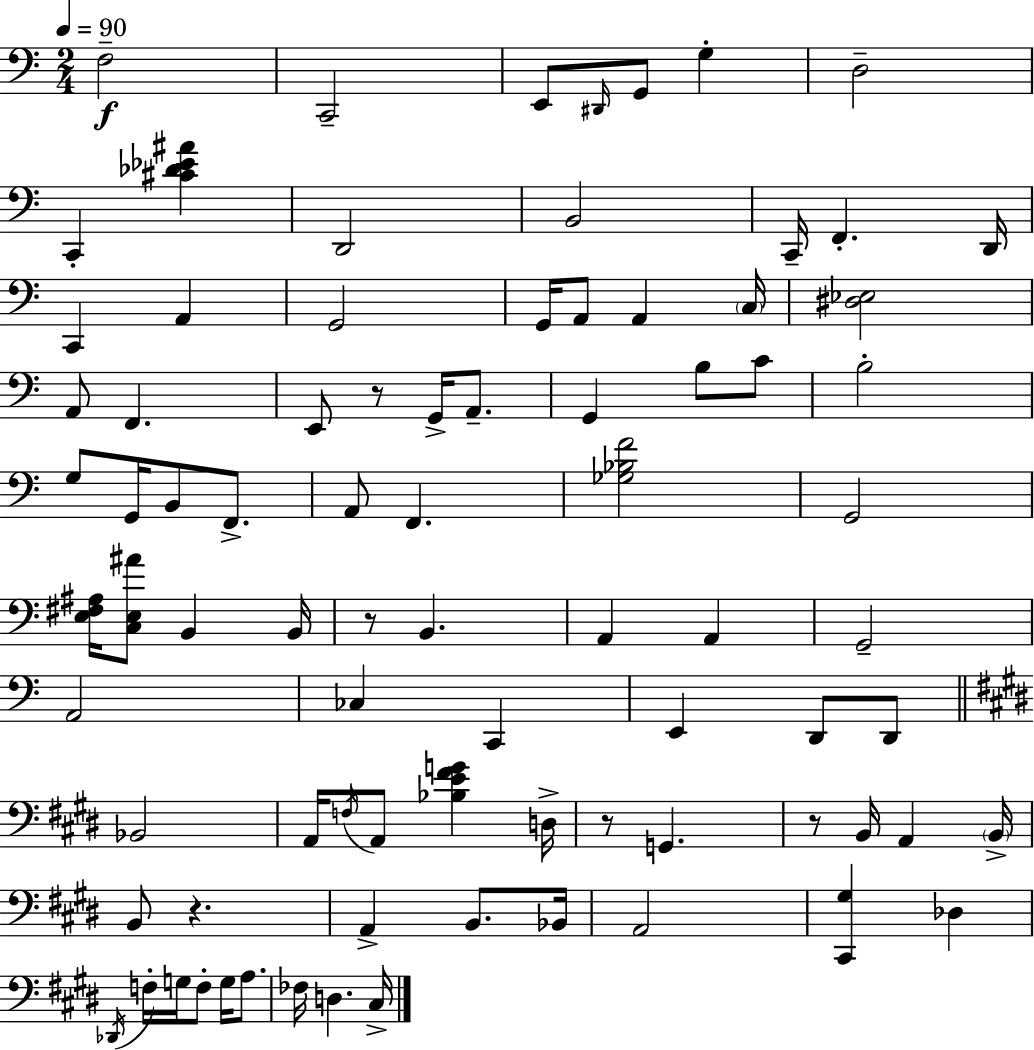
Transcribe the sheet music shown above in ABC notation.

X:1
T:
M:2/4
L:1/8
Q:1/4=90
K:C clef=bass
!f!!tenuto!F,4 | !tenuto!C,,4 | E,, {^D,,/2} G,, .G,2 | !tenuto!D,4 |
.C,,2 [^C_D_E^A]2 | D,,4 | B,,4 | !tenuto!C,,/2 .F,,3 D,,/2 |
C,,2 A,,2 | G,,4 | G,,/2 A,, A,,2 C,/2 | [^D,_E,]4 |
A,, F,,3 | E,, z !accent!G,,/2 !tenuto!A,,3/2 | G,,2 B, C | .B,4 |
G, G,,/2 B,, !accent!F,,3/2 | A,, F,,3 | [_G,_B,F]4 | G,,4 |
[E,^F,^A,]/2 [C,E,^A] B,,2 B,,/2 | z B,,3 | A,,2 A,,2 | !tenuto!G,,4 |
A,,4 | _C,2 =C,,2 | E,,2 D,, D,, ||
K:E clef=bass
_B,,4 | A,,/2 {/=F,/2} A,, [_B,E^F=G]2 !accent!=D,/2 | z =G,,3 | z B,,/2 A,,2 !accent!B,,/2 |
B,, z3 | !accent!A,,2 B,,3/2 _B,,/2 | A,,4 | [C,,G,]2 _D,2 |
{/_D,,/2} .=F,/2 =G,/2 .=F, =G,/2 A,3/2 | _F,/2 =D,3 !accent!C,/2 |]